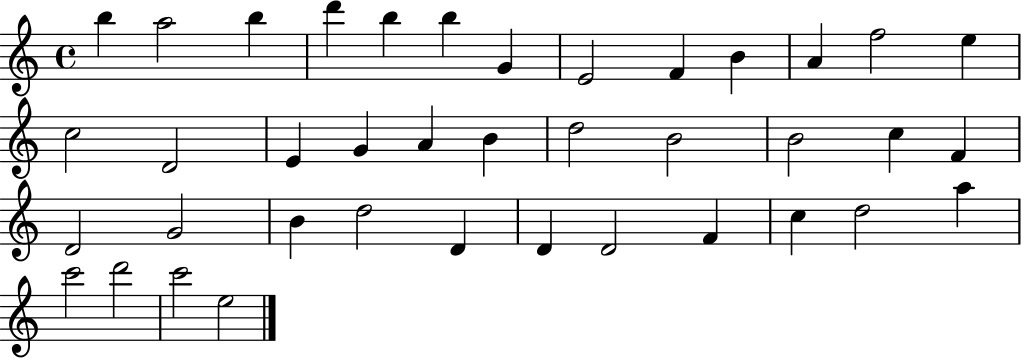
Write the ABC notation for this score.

X:1
T:
M:C
L:1/8
K:C
b2 a4 b2 | d'2 b2 b2 G2 | E4 F2 B2 | A2 f4 e2 |
c4 D4 | E2 G2 A2 B2 | d4 B4 | B4 c2 F2 |
D4 G4 | B2 d4 D2 | D2 D4 F2 | c2 d4 a2 |
c'4 d'4 | c'4 e4 |]